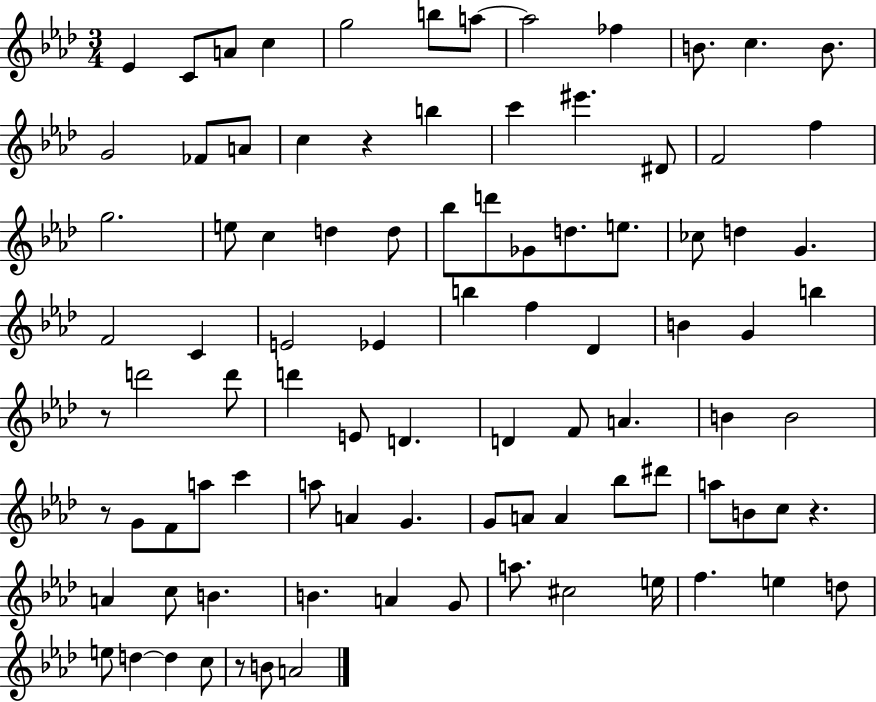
X:1
T:
M:3/4
L:1/8
K:Ab
E2 C =A c2 | g4 =b =a- | =a4 _f2 | =B3/2 c3 =B3/2 |
G4 _F =A | c2 z2 =b2 | c'2 ^e'3 ^D | F4 f2 |
g6 | =e c2 =d2 =d | b =d' _G =d3/2 =e3/2 | _c =d2 G3 |
F4 C2 | =E4 _E2 | =b2 f2 D2 | =B2 G2 =b2 |
z =d'4 =d' | =d'2 =E =D3 | =D2 F =A3 | =B2 =B4 |
z G F =a c'2 | =a =A2 G3 | G =A =A2 b ^d' | =a =B c z3 |
=A2 c =B3 | =B3 =A2 G | =a3/2 ^c4 =e/2 | f3 =e2 =d |
=e =d2- =d2 c | z =B =A4 |]